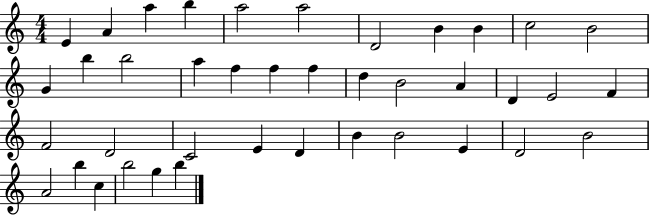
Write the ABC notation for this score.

X:1
T:
M:4/4
L:1/8
K:C
E2 A2 a2 b2 | a4 a4 | D4 B2 B2 | c4 B4 |
G2 b2 b4 | a2 f2 f2 f2 | d2 B4 A2 | D2 E4 F2 |
F4 D4 | C4 E2 D2 | B2 B4 E2 | D4 B4 |
A4 b2 c2 | b4 g2 b2 |]